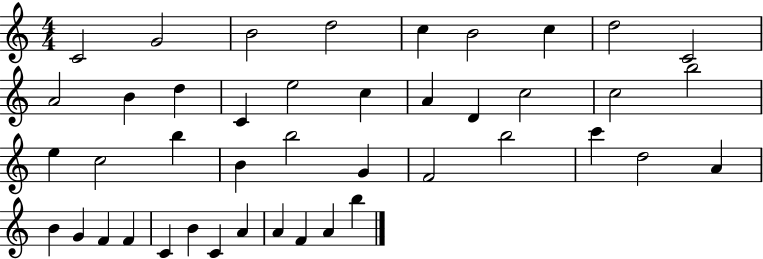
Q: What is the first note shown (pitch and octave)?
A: C4